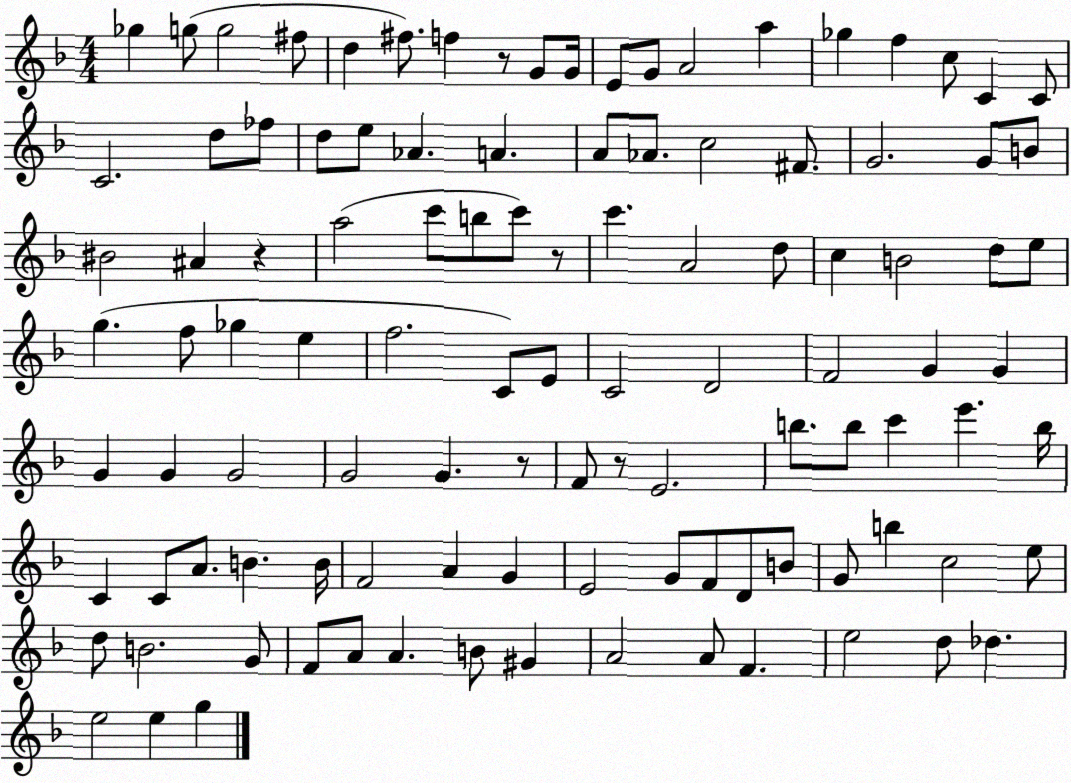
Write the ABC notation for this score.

X:1
T:
M:4/4
L:1/8
K:F
_g2 (=g =g4 ^f | d2 ^f3/2) =f2 z G G/2 | E G A4 a2 | _g2 f2 c C2 C |
C6 d _f | d e _A3 =A3 | A _A3/2 c4 ^F3/2 | G6 G =B |
^B4 ^A2 z2 | (a4 c' =b c') z | c'3 A4 d | c2 =B4 d e |
(g3 f _g2 e2 | f6 C) E | C4 D4 | F4 G2 G2 |
G2 G2 G4 | G4 G3 z | F z E6 | =b3/2 =b c'2 e'3 =b/2 |
C2 C A3/2 =B3 =B/2 | F4 A2 G2 | E4 G F D =B | G =b2 c4 e |
d =B6 G | F A A3 =B ^G2 | A4 A F3 | e4 d _d3 |
e4 e2 g2 |]